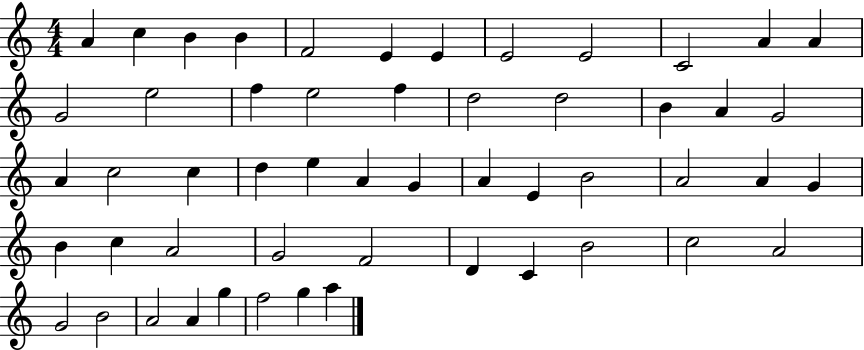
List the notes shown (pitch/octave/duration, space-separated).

A4/q C5/q B4/q B4/q F4/h E4/q E4/q E4/h E4/h C4/h A4/q A4/q G4/h E5/h F5/q E5/h F5/q D5/h D5/h B4/q A4/q G4/h A4/q C5/h C5/q D5/q E5/q A4/q G4/q A4/q E4/q B4/h A4/h A4/q G4/q B4/q C5/q A4/h G4/h F4/h D4/q C4/q B4/h C5/h A4/h G4/h B4/h A4/h A4/q G5/q F5/h G5/q A5/q